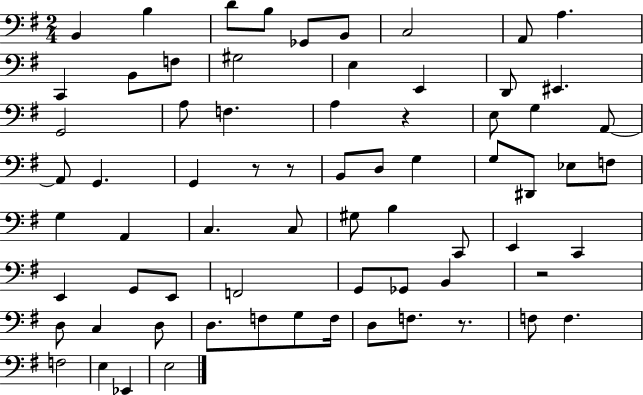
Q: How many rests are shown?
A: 5